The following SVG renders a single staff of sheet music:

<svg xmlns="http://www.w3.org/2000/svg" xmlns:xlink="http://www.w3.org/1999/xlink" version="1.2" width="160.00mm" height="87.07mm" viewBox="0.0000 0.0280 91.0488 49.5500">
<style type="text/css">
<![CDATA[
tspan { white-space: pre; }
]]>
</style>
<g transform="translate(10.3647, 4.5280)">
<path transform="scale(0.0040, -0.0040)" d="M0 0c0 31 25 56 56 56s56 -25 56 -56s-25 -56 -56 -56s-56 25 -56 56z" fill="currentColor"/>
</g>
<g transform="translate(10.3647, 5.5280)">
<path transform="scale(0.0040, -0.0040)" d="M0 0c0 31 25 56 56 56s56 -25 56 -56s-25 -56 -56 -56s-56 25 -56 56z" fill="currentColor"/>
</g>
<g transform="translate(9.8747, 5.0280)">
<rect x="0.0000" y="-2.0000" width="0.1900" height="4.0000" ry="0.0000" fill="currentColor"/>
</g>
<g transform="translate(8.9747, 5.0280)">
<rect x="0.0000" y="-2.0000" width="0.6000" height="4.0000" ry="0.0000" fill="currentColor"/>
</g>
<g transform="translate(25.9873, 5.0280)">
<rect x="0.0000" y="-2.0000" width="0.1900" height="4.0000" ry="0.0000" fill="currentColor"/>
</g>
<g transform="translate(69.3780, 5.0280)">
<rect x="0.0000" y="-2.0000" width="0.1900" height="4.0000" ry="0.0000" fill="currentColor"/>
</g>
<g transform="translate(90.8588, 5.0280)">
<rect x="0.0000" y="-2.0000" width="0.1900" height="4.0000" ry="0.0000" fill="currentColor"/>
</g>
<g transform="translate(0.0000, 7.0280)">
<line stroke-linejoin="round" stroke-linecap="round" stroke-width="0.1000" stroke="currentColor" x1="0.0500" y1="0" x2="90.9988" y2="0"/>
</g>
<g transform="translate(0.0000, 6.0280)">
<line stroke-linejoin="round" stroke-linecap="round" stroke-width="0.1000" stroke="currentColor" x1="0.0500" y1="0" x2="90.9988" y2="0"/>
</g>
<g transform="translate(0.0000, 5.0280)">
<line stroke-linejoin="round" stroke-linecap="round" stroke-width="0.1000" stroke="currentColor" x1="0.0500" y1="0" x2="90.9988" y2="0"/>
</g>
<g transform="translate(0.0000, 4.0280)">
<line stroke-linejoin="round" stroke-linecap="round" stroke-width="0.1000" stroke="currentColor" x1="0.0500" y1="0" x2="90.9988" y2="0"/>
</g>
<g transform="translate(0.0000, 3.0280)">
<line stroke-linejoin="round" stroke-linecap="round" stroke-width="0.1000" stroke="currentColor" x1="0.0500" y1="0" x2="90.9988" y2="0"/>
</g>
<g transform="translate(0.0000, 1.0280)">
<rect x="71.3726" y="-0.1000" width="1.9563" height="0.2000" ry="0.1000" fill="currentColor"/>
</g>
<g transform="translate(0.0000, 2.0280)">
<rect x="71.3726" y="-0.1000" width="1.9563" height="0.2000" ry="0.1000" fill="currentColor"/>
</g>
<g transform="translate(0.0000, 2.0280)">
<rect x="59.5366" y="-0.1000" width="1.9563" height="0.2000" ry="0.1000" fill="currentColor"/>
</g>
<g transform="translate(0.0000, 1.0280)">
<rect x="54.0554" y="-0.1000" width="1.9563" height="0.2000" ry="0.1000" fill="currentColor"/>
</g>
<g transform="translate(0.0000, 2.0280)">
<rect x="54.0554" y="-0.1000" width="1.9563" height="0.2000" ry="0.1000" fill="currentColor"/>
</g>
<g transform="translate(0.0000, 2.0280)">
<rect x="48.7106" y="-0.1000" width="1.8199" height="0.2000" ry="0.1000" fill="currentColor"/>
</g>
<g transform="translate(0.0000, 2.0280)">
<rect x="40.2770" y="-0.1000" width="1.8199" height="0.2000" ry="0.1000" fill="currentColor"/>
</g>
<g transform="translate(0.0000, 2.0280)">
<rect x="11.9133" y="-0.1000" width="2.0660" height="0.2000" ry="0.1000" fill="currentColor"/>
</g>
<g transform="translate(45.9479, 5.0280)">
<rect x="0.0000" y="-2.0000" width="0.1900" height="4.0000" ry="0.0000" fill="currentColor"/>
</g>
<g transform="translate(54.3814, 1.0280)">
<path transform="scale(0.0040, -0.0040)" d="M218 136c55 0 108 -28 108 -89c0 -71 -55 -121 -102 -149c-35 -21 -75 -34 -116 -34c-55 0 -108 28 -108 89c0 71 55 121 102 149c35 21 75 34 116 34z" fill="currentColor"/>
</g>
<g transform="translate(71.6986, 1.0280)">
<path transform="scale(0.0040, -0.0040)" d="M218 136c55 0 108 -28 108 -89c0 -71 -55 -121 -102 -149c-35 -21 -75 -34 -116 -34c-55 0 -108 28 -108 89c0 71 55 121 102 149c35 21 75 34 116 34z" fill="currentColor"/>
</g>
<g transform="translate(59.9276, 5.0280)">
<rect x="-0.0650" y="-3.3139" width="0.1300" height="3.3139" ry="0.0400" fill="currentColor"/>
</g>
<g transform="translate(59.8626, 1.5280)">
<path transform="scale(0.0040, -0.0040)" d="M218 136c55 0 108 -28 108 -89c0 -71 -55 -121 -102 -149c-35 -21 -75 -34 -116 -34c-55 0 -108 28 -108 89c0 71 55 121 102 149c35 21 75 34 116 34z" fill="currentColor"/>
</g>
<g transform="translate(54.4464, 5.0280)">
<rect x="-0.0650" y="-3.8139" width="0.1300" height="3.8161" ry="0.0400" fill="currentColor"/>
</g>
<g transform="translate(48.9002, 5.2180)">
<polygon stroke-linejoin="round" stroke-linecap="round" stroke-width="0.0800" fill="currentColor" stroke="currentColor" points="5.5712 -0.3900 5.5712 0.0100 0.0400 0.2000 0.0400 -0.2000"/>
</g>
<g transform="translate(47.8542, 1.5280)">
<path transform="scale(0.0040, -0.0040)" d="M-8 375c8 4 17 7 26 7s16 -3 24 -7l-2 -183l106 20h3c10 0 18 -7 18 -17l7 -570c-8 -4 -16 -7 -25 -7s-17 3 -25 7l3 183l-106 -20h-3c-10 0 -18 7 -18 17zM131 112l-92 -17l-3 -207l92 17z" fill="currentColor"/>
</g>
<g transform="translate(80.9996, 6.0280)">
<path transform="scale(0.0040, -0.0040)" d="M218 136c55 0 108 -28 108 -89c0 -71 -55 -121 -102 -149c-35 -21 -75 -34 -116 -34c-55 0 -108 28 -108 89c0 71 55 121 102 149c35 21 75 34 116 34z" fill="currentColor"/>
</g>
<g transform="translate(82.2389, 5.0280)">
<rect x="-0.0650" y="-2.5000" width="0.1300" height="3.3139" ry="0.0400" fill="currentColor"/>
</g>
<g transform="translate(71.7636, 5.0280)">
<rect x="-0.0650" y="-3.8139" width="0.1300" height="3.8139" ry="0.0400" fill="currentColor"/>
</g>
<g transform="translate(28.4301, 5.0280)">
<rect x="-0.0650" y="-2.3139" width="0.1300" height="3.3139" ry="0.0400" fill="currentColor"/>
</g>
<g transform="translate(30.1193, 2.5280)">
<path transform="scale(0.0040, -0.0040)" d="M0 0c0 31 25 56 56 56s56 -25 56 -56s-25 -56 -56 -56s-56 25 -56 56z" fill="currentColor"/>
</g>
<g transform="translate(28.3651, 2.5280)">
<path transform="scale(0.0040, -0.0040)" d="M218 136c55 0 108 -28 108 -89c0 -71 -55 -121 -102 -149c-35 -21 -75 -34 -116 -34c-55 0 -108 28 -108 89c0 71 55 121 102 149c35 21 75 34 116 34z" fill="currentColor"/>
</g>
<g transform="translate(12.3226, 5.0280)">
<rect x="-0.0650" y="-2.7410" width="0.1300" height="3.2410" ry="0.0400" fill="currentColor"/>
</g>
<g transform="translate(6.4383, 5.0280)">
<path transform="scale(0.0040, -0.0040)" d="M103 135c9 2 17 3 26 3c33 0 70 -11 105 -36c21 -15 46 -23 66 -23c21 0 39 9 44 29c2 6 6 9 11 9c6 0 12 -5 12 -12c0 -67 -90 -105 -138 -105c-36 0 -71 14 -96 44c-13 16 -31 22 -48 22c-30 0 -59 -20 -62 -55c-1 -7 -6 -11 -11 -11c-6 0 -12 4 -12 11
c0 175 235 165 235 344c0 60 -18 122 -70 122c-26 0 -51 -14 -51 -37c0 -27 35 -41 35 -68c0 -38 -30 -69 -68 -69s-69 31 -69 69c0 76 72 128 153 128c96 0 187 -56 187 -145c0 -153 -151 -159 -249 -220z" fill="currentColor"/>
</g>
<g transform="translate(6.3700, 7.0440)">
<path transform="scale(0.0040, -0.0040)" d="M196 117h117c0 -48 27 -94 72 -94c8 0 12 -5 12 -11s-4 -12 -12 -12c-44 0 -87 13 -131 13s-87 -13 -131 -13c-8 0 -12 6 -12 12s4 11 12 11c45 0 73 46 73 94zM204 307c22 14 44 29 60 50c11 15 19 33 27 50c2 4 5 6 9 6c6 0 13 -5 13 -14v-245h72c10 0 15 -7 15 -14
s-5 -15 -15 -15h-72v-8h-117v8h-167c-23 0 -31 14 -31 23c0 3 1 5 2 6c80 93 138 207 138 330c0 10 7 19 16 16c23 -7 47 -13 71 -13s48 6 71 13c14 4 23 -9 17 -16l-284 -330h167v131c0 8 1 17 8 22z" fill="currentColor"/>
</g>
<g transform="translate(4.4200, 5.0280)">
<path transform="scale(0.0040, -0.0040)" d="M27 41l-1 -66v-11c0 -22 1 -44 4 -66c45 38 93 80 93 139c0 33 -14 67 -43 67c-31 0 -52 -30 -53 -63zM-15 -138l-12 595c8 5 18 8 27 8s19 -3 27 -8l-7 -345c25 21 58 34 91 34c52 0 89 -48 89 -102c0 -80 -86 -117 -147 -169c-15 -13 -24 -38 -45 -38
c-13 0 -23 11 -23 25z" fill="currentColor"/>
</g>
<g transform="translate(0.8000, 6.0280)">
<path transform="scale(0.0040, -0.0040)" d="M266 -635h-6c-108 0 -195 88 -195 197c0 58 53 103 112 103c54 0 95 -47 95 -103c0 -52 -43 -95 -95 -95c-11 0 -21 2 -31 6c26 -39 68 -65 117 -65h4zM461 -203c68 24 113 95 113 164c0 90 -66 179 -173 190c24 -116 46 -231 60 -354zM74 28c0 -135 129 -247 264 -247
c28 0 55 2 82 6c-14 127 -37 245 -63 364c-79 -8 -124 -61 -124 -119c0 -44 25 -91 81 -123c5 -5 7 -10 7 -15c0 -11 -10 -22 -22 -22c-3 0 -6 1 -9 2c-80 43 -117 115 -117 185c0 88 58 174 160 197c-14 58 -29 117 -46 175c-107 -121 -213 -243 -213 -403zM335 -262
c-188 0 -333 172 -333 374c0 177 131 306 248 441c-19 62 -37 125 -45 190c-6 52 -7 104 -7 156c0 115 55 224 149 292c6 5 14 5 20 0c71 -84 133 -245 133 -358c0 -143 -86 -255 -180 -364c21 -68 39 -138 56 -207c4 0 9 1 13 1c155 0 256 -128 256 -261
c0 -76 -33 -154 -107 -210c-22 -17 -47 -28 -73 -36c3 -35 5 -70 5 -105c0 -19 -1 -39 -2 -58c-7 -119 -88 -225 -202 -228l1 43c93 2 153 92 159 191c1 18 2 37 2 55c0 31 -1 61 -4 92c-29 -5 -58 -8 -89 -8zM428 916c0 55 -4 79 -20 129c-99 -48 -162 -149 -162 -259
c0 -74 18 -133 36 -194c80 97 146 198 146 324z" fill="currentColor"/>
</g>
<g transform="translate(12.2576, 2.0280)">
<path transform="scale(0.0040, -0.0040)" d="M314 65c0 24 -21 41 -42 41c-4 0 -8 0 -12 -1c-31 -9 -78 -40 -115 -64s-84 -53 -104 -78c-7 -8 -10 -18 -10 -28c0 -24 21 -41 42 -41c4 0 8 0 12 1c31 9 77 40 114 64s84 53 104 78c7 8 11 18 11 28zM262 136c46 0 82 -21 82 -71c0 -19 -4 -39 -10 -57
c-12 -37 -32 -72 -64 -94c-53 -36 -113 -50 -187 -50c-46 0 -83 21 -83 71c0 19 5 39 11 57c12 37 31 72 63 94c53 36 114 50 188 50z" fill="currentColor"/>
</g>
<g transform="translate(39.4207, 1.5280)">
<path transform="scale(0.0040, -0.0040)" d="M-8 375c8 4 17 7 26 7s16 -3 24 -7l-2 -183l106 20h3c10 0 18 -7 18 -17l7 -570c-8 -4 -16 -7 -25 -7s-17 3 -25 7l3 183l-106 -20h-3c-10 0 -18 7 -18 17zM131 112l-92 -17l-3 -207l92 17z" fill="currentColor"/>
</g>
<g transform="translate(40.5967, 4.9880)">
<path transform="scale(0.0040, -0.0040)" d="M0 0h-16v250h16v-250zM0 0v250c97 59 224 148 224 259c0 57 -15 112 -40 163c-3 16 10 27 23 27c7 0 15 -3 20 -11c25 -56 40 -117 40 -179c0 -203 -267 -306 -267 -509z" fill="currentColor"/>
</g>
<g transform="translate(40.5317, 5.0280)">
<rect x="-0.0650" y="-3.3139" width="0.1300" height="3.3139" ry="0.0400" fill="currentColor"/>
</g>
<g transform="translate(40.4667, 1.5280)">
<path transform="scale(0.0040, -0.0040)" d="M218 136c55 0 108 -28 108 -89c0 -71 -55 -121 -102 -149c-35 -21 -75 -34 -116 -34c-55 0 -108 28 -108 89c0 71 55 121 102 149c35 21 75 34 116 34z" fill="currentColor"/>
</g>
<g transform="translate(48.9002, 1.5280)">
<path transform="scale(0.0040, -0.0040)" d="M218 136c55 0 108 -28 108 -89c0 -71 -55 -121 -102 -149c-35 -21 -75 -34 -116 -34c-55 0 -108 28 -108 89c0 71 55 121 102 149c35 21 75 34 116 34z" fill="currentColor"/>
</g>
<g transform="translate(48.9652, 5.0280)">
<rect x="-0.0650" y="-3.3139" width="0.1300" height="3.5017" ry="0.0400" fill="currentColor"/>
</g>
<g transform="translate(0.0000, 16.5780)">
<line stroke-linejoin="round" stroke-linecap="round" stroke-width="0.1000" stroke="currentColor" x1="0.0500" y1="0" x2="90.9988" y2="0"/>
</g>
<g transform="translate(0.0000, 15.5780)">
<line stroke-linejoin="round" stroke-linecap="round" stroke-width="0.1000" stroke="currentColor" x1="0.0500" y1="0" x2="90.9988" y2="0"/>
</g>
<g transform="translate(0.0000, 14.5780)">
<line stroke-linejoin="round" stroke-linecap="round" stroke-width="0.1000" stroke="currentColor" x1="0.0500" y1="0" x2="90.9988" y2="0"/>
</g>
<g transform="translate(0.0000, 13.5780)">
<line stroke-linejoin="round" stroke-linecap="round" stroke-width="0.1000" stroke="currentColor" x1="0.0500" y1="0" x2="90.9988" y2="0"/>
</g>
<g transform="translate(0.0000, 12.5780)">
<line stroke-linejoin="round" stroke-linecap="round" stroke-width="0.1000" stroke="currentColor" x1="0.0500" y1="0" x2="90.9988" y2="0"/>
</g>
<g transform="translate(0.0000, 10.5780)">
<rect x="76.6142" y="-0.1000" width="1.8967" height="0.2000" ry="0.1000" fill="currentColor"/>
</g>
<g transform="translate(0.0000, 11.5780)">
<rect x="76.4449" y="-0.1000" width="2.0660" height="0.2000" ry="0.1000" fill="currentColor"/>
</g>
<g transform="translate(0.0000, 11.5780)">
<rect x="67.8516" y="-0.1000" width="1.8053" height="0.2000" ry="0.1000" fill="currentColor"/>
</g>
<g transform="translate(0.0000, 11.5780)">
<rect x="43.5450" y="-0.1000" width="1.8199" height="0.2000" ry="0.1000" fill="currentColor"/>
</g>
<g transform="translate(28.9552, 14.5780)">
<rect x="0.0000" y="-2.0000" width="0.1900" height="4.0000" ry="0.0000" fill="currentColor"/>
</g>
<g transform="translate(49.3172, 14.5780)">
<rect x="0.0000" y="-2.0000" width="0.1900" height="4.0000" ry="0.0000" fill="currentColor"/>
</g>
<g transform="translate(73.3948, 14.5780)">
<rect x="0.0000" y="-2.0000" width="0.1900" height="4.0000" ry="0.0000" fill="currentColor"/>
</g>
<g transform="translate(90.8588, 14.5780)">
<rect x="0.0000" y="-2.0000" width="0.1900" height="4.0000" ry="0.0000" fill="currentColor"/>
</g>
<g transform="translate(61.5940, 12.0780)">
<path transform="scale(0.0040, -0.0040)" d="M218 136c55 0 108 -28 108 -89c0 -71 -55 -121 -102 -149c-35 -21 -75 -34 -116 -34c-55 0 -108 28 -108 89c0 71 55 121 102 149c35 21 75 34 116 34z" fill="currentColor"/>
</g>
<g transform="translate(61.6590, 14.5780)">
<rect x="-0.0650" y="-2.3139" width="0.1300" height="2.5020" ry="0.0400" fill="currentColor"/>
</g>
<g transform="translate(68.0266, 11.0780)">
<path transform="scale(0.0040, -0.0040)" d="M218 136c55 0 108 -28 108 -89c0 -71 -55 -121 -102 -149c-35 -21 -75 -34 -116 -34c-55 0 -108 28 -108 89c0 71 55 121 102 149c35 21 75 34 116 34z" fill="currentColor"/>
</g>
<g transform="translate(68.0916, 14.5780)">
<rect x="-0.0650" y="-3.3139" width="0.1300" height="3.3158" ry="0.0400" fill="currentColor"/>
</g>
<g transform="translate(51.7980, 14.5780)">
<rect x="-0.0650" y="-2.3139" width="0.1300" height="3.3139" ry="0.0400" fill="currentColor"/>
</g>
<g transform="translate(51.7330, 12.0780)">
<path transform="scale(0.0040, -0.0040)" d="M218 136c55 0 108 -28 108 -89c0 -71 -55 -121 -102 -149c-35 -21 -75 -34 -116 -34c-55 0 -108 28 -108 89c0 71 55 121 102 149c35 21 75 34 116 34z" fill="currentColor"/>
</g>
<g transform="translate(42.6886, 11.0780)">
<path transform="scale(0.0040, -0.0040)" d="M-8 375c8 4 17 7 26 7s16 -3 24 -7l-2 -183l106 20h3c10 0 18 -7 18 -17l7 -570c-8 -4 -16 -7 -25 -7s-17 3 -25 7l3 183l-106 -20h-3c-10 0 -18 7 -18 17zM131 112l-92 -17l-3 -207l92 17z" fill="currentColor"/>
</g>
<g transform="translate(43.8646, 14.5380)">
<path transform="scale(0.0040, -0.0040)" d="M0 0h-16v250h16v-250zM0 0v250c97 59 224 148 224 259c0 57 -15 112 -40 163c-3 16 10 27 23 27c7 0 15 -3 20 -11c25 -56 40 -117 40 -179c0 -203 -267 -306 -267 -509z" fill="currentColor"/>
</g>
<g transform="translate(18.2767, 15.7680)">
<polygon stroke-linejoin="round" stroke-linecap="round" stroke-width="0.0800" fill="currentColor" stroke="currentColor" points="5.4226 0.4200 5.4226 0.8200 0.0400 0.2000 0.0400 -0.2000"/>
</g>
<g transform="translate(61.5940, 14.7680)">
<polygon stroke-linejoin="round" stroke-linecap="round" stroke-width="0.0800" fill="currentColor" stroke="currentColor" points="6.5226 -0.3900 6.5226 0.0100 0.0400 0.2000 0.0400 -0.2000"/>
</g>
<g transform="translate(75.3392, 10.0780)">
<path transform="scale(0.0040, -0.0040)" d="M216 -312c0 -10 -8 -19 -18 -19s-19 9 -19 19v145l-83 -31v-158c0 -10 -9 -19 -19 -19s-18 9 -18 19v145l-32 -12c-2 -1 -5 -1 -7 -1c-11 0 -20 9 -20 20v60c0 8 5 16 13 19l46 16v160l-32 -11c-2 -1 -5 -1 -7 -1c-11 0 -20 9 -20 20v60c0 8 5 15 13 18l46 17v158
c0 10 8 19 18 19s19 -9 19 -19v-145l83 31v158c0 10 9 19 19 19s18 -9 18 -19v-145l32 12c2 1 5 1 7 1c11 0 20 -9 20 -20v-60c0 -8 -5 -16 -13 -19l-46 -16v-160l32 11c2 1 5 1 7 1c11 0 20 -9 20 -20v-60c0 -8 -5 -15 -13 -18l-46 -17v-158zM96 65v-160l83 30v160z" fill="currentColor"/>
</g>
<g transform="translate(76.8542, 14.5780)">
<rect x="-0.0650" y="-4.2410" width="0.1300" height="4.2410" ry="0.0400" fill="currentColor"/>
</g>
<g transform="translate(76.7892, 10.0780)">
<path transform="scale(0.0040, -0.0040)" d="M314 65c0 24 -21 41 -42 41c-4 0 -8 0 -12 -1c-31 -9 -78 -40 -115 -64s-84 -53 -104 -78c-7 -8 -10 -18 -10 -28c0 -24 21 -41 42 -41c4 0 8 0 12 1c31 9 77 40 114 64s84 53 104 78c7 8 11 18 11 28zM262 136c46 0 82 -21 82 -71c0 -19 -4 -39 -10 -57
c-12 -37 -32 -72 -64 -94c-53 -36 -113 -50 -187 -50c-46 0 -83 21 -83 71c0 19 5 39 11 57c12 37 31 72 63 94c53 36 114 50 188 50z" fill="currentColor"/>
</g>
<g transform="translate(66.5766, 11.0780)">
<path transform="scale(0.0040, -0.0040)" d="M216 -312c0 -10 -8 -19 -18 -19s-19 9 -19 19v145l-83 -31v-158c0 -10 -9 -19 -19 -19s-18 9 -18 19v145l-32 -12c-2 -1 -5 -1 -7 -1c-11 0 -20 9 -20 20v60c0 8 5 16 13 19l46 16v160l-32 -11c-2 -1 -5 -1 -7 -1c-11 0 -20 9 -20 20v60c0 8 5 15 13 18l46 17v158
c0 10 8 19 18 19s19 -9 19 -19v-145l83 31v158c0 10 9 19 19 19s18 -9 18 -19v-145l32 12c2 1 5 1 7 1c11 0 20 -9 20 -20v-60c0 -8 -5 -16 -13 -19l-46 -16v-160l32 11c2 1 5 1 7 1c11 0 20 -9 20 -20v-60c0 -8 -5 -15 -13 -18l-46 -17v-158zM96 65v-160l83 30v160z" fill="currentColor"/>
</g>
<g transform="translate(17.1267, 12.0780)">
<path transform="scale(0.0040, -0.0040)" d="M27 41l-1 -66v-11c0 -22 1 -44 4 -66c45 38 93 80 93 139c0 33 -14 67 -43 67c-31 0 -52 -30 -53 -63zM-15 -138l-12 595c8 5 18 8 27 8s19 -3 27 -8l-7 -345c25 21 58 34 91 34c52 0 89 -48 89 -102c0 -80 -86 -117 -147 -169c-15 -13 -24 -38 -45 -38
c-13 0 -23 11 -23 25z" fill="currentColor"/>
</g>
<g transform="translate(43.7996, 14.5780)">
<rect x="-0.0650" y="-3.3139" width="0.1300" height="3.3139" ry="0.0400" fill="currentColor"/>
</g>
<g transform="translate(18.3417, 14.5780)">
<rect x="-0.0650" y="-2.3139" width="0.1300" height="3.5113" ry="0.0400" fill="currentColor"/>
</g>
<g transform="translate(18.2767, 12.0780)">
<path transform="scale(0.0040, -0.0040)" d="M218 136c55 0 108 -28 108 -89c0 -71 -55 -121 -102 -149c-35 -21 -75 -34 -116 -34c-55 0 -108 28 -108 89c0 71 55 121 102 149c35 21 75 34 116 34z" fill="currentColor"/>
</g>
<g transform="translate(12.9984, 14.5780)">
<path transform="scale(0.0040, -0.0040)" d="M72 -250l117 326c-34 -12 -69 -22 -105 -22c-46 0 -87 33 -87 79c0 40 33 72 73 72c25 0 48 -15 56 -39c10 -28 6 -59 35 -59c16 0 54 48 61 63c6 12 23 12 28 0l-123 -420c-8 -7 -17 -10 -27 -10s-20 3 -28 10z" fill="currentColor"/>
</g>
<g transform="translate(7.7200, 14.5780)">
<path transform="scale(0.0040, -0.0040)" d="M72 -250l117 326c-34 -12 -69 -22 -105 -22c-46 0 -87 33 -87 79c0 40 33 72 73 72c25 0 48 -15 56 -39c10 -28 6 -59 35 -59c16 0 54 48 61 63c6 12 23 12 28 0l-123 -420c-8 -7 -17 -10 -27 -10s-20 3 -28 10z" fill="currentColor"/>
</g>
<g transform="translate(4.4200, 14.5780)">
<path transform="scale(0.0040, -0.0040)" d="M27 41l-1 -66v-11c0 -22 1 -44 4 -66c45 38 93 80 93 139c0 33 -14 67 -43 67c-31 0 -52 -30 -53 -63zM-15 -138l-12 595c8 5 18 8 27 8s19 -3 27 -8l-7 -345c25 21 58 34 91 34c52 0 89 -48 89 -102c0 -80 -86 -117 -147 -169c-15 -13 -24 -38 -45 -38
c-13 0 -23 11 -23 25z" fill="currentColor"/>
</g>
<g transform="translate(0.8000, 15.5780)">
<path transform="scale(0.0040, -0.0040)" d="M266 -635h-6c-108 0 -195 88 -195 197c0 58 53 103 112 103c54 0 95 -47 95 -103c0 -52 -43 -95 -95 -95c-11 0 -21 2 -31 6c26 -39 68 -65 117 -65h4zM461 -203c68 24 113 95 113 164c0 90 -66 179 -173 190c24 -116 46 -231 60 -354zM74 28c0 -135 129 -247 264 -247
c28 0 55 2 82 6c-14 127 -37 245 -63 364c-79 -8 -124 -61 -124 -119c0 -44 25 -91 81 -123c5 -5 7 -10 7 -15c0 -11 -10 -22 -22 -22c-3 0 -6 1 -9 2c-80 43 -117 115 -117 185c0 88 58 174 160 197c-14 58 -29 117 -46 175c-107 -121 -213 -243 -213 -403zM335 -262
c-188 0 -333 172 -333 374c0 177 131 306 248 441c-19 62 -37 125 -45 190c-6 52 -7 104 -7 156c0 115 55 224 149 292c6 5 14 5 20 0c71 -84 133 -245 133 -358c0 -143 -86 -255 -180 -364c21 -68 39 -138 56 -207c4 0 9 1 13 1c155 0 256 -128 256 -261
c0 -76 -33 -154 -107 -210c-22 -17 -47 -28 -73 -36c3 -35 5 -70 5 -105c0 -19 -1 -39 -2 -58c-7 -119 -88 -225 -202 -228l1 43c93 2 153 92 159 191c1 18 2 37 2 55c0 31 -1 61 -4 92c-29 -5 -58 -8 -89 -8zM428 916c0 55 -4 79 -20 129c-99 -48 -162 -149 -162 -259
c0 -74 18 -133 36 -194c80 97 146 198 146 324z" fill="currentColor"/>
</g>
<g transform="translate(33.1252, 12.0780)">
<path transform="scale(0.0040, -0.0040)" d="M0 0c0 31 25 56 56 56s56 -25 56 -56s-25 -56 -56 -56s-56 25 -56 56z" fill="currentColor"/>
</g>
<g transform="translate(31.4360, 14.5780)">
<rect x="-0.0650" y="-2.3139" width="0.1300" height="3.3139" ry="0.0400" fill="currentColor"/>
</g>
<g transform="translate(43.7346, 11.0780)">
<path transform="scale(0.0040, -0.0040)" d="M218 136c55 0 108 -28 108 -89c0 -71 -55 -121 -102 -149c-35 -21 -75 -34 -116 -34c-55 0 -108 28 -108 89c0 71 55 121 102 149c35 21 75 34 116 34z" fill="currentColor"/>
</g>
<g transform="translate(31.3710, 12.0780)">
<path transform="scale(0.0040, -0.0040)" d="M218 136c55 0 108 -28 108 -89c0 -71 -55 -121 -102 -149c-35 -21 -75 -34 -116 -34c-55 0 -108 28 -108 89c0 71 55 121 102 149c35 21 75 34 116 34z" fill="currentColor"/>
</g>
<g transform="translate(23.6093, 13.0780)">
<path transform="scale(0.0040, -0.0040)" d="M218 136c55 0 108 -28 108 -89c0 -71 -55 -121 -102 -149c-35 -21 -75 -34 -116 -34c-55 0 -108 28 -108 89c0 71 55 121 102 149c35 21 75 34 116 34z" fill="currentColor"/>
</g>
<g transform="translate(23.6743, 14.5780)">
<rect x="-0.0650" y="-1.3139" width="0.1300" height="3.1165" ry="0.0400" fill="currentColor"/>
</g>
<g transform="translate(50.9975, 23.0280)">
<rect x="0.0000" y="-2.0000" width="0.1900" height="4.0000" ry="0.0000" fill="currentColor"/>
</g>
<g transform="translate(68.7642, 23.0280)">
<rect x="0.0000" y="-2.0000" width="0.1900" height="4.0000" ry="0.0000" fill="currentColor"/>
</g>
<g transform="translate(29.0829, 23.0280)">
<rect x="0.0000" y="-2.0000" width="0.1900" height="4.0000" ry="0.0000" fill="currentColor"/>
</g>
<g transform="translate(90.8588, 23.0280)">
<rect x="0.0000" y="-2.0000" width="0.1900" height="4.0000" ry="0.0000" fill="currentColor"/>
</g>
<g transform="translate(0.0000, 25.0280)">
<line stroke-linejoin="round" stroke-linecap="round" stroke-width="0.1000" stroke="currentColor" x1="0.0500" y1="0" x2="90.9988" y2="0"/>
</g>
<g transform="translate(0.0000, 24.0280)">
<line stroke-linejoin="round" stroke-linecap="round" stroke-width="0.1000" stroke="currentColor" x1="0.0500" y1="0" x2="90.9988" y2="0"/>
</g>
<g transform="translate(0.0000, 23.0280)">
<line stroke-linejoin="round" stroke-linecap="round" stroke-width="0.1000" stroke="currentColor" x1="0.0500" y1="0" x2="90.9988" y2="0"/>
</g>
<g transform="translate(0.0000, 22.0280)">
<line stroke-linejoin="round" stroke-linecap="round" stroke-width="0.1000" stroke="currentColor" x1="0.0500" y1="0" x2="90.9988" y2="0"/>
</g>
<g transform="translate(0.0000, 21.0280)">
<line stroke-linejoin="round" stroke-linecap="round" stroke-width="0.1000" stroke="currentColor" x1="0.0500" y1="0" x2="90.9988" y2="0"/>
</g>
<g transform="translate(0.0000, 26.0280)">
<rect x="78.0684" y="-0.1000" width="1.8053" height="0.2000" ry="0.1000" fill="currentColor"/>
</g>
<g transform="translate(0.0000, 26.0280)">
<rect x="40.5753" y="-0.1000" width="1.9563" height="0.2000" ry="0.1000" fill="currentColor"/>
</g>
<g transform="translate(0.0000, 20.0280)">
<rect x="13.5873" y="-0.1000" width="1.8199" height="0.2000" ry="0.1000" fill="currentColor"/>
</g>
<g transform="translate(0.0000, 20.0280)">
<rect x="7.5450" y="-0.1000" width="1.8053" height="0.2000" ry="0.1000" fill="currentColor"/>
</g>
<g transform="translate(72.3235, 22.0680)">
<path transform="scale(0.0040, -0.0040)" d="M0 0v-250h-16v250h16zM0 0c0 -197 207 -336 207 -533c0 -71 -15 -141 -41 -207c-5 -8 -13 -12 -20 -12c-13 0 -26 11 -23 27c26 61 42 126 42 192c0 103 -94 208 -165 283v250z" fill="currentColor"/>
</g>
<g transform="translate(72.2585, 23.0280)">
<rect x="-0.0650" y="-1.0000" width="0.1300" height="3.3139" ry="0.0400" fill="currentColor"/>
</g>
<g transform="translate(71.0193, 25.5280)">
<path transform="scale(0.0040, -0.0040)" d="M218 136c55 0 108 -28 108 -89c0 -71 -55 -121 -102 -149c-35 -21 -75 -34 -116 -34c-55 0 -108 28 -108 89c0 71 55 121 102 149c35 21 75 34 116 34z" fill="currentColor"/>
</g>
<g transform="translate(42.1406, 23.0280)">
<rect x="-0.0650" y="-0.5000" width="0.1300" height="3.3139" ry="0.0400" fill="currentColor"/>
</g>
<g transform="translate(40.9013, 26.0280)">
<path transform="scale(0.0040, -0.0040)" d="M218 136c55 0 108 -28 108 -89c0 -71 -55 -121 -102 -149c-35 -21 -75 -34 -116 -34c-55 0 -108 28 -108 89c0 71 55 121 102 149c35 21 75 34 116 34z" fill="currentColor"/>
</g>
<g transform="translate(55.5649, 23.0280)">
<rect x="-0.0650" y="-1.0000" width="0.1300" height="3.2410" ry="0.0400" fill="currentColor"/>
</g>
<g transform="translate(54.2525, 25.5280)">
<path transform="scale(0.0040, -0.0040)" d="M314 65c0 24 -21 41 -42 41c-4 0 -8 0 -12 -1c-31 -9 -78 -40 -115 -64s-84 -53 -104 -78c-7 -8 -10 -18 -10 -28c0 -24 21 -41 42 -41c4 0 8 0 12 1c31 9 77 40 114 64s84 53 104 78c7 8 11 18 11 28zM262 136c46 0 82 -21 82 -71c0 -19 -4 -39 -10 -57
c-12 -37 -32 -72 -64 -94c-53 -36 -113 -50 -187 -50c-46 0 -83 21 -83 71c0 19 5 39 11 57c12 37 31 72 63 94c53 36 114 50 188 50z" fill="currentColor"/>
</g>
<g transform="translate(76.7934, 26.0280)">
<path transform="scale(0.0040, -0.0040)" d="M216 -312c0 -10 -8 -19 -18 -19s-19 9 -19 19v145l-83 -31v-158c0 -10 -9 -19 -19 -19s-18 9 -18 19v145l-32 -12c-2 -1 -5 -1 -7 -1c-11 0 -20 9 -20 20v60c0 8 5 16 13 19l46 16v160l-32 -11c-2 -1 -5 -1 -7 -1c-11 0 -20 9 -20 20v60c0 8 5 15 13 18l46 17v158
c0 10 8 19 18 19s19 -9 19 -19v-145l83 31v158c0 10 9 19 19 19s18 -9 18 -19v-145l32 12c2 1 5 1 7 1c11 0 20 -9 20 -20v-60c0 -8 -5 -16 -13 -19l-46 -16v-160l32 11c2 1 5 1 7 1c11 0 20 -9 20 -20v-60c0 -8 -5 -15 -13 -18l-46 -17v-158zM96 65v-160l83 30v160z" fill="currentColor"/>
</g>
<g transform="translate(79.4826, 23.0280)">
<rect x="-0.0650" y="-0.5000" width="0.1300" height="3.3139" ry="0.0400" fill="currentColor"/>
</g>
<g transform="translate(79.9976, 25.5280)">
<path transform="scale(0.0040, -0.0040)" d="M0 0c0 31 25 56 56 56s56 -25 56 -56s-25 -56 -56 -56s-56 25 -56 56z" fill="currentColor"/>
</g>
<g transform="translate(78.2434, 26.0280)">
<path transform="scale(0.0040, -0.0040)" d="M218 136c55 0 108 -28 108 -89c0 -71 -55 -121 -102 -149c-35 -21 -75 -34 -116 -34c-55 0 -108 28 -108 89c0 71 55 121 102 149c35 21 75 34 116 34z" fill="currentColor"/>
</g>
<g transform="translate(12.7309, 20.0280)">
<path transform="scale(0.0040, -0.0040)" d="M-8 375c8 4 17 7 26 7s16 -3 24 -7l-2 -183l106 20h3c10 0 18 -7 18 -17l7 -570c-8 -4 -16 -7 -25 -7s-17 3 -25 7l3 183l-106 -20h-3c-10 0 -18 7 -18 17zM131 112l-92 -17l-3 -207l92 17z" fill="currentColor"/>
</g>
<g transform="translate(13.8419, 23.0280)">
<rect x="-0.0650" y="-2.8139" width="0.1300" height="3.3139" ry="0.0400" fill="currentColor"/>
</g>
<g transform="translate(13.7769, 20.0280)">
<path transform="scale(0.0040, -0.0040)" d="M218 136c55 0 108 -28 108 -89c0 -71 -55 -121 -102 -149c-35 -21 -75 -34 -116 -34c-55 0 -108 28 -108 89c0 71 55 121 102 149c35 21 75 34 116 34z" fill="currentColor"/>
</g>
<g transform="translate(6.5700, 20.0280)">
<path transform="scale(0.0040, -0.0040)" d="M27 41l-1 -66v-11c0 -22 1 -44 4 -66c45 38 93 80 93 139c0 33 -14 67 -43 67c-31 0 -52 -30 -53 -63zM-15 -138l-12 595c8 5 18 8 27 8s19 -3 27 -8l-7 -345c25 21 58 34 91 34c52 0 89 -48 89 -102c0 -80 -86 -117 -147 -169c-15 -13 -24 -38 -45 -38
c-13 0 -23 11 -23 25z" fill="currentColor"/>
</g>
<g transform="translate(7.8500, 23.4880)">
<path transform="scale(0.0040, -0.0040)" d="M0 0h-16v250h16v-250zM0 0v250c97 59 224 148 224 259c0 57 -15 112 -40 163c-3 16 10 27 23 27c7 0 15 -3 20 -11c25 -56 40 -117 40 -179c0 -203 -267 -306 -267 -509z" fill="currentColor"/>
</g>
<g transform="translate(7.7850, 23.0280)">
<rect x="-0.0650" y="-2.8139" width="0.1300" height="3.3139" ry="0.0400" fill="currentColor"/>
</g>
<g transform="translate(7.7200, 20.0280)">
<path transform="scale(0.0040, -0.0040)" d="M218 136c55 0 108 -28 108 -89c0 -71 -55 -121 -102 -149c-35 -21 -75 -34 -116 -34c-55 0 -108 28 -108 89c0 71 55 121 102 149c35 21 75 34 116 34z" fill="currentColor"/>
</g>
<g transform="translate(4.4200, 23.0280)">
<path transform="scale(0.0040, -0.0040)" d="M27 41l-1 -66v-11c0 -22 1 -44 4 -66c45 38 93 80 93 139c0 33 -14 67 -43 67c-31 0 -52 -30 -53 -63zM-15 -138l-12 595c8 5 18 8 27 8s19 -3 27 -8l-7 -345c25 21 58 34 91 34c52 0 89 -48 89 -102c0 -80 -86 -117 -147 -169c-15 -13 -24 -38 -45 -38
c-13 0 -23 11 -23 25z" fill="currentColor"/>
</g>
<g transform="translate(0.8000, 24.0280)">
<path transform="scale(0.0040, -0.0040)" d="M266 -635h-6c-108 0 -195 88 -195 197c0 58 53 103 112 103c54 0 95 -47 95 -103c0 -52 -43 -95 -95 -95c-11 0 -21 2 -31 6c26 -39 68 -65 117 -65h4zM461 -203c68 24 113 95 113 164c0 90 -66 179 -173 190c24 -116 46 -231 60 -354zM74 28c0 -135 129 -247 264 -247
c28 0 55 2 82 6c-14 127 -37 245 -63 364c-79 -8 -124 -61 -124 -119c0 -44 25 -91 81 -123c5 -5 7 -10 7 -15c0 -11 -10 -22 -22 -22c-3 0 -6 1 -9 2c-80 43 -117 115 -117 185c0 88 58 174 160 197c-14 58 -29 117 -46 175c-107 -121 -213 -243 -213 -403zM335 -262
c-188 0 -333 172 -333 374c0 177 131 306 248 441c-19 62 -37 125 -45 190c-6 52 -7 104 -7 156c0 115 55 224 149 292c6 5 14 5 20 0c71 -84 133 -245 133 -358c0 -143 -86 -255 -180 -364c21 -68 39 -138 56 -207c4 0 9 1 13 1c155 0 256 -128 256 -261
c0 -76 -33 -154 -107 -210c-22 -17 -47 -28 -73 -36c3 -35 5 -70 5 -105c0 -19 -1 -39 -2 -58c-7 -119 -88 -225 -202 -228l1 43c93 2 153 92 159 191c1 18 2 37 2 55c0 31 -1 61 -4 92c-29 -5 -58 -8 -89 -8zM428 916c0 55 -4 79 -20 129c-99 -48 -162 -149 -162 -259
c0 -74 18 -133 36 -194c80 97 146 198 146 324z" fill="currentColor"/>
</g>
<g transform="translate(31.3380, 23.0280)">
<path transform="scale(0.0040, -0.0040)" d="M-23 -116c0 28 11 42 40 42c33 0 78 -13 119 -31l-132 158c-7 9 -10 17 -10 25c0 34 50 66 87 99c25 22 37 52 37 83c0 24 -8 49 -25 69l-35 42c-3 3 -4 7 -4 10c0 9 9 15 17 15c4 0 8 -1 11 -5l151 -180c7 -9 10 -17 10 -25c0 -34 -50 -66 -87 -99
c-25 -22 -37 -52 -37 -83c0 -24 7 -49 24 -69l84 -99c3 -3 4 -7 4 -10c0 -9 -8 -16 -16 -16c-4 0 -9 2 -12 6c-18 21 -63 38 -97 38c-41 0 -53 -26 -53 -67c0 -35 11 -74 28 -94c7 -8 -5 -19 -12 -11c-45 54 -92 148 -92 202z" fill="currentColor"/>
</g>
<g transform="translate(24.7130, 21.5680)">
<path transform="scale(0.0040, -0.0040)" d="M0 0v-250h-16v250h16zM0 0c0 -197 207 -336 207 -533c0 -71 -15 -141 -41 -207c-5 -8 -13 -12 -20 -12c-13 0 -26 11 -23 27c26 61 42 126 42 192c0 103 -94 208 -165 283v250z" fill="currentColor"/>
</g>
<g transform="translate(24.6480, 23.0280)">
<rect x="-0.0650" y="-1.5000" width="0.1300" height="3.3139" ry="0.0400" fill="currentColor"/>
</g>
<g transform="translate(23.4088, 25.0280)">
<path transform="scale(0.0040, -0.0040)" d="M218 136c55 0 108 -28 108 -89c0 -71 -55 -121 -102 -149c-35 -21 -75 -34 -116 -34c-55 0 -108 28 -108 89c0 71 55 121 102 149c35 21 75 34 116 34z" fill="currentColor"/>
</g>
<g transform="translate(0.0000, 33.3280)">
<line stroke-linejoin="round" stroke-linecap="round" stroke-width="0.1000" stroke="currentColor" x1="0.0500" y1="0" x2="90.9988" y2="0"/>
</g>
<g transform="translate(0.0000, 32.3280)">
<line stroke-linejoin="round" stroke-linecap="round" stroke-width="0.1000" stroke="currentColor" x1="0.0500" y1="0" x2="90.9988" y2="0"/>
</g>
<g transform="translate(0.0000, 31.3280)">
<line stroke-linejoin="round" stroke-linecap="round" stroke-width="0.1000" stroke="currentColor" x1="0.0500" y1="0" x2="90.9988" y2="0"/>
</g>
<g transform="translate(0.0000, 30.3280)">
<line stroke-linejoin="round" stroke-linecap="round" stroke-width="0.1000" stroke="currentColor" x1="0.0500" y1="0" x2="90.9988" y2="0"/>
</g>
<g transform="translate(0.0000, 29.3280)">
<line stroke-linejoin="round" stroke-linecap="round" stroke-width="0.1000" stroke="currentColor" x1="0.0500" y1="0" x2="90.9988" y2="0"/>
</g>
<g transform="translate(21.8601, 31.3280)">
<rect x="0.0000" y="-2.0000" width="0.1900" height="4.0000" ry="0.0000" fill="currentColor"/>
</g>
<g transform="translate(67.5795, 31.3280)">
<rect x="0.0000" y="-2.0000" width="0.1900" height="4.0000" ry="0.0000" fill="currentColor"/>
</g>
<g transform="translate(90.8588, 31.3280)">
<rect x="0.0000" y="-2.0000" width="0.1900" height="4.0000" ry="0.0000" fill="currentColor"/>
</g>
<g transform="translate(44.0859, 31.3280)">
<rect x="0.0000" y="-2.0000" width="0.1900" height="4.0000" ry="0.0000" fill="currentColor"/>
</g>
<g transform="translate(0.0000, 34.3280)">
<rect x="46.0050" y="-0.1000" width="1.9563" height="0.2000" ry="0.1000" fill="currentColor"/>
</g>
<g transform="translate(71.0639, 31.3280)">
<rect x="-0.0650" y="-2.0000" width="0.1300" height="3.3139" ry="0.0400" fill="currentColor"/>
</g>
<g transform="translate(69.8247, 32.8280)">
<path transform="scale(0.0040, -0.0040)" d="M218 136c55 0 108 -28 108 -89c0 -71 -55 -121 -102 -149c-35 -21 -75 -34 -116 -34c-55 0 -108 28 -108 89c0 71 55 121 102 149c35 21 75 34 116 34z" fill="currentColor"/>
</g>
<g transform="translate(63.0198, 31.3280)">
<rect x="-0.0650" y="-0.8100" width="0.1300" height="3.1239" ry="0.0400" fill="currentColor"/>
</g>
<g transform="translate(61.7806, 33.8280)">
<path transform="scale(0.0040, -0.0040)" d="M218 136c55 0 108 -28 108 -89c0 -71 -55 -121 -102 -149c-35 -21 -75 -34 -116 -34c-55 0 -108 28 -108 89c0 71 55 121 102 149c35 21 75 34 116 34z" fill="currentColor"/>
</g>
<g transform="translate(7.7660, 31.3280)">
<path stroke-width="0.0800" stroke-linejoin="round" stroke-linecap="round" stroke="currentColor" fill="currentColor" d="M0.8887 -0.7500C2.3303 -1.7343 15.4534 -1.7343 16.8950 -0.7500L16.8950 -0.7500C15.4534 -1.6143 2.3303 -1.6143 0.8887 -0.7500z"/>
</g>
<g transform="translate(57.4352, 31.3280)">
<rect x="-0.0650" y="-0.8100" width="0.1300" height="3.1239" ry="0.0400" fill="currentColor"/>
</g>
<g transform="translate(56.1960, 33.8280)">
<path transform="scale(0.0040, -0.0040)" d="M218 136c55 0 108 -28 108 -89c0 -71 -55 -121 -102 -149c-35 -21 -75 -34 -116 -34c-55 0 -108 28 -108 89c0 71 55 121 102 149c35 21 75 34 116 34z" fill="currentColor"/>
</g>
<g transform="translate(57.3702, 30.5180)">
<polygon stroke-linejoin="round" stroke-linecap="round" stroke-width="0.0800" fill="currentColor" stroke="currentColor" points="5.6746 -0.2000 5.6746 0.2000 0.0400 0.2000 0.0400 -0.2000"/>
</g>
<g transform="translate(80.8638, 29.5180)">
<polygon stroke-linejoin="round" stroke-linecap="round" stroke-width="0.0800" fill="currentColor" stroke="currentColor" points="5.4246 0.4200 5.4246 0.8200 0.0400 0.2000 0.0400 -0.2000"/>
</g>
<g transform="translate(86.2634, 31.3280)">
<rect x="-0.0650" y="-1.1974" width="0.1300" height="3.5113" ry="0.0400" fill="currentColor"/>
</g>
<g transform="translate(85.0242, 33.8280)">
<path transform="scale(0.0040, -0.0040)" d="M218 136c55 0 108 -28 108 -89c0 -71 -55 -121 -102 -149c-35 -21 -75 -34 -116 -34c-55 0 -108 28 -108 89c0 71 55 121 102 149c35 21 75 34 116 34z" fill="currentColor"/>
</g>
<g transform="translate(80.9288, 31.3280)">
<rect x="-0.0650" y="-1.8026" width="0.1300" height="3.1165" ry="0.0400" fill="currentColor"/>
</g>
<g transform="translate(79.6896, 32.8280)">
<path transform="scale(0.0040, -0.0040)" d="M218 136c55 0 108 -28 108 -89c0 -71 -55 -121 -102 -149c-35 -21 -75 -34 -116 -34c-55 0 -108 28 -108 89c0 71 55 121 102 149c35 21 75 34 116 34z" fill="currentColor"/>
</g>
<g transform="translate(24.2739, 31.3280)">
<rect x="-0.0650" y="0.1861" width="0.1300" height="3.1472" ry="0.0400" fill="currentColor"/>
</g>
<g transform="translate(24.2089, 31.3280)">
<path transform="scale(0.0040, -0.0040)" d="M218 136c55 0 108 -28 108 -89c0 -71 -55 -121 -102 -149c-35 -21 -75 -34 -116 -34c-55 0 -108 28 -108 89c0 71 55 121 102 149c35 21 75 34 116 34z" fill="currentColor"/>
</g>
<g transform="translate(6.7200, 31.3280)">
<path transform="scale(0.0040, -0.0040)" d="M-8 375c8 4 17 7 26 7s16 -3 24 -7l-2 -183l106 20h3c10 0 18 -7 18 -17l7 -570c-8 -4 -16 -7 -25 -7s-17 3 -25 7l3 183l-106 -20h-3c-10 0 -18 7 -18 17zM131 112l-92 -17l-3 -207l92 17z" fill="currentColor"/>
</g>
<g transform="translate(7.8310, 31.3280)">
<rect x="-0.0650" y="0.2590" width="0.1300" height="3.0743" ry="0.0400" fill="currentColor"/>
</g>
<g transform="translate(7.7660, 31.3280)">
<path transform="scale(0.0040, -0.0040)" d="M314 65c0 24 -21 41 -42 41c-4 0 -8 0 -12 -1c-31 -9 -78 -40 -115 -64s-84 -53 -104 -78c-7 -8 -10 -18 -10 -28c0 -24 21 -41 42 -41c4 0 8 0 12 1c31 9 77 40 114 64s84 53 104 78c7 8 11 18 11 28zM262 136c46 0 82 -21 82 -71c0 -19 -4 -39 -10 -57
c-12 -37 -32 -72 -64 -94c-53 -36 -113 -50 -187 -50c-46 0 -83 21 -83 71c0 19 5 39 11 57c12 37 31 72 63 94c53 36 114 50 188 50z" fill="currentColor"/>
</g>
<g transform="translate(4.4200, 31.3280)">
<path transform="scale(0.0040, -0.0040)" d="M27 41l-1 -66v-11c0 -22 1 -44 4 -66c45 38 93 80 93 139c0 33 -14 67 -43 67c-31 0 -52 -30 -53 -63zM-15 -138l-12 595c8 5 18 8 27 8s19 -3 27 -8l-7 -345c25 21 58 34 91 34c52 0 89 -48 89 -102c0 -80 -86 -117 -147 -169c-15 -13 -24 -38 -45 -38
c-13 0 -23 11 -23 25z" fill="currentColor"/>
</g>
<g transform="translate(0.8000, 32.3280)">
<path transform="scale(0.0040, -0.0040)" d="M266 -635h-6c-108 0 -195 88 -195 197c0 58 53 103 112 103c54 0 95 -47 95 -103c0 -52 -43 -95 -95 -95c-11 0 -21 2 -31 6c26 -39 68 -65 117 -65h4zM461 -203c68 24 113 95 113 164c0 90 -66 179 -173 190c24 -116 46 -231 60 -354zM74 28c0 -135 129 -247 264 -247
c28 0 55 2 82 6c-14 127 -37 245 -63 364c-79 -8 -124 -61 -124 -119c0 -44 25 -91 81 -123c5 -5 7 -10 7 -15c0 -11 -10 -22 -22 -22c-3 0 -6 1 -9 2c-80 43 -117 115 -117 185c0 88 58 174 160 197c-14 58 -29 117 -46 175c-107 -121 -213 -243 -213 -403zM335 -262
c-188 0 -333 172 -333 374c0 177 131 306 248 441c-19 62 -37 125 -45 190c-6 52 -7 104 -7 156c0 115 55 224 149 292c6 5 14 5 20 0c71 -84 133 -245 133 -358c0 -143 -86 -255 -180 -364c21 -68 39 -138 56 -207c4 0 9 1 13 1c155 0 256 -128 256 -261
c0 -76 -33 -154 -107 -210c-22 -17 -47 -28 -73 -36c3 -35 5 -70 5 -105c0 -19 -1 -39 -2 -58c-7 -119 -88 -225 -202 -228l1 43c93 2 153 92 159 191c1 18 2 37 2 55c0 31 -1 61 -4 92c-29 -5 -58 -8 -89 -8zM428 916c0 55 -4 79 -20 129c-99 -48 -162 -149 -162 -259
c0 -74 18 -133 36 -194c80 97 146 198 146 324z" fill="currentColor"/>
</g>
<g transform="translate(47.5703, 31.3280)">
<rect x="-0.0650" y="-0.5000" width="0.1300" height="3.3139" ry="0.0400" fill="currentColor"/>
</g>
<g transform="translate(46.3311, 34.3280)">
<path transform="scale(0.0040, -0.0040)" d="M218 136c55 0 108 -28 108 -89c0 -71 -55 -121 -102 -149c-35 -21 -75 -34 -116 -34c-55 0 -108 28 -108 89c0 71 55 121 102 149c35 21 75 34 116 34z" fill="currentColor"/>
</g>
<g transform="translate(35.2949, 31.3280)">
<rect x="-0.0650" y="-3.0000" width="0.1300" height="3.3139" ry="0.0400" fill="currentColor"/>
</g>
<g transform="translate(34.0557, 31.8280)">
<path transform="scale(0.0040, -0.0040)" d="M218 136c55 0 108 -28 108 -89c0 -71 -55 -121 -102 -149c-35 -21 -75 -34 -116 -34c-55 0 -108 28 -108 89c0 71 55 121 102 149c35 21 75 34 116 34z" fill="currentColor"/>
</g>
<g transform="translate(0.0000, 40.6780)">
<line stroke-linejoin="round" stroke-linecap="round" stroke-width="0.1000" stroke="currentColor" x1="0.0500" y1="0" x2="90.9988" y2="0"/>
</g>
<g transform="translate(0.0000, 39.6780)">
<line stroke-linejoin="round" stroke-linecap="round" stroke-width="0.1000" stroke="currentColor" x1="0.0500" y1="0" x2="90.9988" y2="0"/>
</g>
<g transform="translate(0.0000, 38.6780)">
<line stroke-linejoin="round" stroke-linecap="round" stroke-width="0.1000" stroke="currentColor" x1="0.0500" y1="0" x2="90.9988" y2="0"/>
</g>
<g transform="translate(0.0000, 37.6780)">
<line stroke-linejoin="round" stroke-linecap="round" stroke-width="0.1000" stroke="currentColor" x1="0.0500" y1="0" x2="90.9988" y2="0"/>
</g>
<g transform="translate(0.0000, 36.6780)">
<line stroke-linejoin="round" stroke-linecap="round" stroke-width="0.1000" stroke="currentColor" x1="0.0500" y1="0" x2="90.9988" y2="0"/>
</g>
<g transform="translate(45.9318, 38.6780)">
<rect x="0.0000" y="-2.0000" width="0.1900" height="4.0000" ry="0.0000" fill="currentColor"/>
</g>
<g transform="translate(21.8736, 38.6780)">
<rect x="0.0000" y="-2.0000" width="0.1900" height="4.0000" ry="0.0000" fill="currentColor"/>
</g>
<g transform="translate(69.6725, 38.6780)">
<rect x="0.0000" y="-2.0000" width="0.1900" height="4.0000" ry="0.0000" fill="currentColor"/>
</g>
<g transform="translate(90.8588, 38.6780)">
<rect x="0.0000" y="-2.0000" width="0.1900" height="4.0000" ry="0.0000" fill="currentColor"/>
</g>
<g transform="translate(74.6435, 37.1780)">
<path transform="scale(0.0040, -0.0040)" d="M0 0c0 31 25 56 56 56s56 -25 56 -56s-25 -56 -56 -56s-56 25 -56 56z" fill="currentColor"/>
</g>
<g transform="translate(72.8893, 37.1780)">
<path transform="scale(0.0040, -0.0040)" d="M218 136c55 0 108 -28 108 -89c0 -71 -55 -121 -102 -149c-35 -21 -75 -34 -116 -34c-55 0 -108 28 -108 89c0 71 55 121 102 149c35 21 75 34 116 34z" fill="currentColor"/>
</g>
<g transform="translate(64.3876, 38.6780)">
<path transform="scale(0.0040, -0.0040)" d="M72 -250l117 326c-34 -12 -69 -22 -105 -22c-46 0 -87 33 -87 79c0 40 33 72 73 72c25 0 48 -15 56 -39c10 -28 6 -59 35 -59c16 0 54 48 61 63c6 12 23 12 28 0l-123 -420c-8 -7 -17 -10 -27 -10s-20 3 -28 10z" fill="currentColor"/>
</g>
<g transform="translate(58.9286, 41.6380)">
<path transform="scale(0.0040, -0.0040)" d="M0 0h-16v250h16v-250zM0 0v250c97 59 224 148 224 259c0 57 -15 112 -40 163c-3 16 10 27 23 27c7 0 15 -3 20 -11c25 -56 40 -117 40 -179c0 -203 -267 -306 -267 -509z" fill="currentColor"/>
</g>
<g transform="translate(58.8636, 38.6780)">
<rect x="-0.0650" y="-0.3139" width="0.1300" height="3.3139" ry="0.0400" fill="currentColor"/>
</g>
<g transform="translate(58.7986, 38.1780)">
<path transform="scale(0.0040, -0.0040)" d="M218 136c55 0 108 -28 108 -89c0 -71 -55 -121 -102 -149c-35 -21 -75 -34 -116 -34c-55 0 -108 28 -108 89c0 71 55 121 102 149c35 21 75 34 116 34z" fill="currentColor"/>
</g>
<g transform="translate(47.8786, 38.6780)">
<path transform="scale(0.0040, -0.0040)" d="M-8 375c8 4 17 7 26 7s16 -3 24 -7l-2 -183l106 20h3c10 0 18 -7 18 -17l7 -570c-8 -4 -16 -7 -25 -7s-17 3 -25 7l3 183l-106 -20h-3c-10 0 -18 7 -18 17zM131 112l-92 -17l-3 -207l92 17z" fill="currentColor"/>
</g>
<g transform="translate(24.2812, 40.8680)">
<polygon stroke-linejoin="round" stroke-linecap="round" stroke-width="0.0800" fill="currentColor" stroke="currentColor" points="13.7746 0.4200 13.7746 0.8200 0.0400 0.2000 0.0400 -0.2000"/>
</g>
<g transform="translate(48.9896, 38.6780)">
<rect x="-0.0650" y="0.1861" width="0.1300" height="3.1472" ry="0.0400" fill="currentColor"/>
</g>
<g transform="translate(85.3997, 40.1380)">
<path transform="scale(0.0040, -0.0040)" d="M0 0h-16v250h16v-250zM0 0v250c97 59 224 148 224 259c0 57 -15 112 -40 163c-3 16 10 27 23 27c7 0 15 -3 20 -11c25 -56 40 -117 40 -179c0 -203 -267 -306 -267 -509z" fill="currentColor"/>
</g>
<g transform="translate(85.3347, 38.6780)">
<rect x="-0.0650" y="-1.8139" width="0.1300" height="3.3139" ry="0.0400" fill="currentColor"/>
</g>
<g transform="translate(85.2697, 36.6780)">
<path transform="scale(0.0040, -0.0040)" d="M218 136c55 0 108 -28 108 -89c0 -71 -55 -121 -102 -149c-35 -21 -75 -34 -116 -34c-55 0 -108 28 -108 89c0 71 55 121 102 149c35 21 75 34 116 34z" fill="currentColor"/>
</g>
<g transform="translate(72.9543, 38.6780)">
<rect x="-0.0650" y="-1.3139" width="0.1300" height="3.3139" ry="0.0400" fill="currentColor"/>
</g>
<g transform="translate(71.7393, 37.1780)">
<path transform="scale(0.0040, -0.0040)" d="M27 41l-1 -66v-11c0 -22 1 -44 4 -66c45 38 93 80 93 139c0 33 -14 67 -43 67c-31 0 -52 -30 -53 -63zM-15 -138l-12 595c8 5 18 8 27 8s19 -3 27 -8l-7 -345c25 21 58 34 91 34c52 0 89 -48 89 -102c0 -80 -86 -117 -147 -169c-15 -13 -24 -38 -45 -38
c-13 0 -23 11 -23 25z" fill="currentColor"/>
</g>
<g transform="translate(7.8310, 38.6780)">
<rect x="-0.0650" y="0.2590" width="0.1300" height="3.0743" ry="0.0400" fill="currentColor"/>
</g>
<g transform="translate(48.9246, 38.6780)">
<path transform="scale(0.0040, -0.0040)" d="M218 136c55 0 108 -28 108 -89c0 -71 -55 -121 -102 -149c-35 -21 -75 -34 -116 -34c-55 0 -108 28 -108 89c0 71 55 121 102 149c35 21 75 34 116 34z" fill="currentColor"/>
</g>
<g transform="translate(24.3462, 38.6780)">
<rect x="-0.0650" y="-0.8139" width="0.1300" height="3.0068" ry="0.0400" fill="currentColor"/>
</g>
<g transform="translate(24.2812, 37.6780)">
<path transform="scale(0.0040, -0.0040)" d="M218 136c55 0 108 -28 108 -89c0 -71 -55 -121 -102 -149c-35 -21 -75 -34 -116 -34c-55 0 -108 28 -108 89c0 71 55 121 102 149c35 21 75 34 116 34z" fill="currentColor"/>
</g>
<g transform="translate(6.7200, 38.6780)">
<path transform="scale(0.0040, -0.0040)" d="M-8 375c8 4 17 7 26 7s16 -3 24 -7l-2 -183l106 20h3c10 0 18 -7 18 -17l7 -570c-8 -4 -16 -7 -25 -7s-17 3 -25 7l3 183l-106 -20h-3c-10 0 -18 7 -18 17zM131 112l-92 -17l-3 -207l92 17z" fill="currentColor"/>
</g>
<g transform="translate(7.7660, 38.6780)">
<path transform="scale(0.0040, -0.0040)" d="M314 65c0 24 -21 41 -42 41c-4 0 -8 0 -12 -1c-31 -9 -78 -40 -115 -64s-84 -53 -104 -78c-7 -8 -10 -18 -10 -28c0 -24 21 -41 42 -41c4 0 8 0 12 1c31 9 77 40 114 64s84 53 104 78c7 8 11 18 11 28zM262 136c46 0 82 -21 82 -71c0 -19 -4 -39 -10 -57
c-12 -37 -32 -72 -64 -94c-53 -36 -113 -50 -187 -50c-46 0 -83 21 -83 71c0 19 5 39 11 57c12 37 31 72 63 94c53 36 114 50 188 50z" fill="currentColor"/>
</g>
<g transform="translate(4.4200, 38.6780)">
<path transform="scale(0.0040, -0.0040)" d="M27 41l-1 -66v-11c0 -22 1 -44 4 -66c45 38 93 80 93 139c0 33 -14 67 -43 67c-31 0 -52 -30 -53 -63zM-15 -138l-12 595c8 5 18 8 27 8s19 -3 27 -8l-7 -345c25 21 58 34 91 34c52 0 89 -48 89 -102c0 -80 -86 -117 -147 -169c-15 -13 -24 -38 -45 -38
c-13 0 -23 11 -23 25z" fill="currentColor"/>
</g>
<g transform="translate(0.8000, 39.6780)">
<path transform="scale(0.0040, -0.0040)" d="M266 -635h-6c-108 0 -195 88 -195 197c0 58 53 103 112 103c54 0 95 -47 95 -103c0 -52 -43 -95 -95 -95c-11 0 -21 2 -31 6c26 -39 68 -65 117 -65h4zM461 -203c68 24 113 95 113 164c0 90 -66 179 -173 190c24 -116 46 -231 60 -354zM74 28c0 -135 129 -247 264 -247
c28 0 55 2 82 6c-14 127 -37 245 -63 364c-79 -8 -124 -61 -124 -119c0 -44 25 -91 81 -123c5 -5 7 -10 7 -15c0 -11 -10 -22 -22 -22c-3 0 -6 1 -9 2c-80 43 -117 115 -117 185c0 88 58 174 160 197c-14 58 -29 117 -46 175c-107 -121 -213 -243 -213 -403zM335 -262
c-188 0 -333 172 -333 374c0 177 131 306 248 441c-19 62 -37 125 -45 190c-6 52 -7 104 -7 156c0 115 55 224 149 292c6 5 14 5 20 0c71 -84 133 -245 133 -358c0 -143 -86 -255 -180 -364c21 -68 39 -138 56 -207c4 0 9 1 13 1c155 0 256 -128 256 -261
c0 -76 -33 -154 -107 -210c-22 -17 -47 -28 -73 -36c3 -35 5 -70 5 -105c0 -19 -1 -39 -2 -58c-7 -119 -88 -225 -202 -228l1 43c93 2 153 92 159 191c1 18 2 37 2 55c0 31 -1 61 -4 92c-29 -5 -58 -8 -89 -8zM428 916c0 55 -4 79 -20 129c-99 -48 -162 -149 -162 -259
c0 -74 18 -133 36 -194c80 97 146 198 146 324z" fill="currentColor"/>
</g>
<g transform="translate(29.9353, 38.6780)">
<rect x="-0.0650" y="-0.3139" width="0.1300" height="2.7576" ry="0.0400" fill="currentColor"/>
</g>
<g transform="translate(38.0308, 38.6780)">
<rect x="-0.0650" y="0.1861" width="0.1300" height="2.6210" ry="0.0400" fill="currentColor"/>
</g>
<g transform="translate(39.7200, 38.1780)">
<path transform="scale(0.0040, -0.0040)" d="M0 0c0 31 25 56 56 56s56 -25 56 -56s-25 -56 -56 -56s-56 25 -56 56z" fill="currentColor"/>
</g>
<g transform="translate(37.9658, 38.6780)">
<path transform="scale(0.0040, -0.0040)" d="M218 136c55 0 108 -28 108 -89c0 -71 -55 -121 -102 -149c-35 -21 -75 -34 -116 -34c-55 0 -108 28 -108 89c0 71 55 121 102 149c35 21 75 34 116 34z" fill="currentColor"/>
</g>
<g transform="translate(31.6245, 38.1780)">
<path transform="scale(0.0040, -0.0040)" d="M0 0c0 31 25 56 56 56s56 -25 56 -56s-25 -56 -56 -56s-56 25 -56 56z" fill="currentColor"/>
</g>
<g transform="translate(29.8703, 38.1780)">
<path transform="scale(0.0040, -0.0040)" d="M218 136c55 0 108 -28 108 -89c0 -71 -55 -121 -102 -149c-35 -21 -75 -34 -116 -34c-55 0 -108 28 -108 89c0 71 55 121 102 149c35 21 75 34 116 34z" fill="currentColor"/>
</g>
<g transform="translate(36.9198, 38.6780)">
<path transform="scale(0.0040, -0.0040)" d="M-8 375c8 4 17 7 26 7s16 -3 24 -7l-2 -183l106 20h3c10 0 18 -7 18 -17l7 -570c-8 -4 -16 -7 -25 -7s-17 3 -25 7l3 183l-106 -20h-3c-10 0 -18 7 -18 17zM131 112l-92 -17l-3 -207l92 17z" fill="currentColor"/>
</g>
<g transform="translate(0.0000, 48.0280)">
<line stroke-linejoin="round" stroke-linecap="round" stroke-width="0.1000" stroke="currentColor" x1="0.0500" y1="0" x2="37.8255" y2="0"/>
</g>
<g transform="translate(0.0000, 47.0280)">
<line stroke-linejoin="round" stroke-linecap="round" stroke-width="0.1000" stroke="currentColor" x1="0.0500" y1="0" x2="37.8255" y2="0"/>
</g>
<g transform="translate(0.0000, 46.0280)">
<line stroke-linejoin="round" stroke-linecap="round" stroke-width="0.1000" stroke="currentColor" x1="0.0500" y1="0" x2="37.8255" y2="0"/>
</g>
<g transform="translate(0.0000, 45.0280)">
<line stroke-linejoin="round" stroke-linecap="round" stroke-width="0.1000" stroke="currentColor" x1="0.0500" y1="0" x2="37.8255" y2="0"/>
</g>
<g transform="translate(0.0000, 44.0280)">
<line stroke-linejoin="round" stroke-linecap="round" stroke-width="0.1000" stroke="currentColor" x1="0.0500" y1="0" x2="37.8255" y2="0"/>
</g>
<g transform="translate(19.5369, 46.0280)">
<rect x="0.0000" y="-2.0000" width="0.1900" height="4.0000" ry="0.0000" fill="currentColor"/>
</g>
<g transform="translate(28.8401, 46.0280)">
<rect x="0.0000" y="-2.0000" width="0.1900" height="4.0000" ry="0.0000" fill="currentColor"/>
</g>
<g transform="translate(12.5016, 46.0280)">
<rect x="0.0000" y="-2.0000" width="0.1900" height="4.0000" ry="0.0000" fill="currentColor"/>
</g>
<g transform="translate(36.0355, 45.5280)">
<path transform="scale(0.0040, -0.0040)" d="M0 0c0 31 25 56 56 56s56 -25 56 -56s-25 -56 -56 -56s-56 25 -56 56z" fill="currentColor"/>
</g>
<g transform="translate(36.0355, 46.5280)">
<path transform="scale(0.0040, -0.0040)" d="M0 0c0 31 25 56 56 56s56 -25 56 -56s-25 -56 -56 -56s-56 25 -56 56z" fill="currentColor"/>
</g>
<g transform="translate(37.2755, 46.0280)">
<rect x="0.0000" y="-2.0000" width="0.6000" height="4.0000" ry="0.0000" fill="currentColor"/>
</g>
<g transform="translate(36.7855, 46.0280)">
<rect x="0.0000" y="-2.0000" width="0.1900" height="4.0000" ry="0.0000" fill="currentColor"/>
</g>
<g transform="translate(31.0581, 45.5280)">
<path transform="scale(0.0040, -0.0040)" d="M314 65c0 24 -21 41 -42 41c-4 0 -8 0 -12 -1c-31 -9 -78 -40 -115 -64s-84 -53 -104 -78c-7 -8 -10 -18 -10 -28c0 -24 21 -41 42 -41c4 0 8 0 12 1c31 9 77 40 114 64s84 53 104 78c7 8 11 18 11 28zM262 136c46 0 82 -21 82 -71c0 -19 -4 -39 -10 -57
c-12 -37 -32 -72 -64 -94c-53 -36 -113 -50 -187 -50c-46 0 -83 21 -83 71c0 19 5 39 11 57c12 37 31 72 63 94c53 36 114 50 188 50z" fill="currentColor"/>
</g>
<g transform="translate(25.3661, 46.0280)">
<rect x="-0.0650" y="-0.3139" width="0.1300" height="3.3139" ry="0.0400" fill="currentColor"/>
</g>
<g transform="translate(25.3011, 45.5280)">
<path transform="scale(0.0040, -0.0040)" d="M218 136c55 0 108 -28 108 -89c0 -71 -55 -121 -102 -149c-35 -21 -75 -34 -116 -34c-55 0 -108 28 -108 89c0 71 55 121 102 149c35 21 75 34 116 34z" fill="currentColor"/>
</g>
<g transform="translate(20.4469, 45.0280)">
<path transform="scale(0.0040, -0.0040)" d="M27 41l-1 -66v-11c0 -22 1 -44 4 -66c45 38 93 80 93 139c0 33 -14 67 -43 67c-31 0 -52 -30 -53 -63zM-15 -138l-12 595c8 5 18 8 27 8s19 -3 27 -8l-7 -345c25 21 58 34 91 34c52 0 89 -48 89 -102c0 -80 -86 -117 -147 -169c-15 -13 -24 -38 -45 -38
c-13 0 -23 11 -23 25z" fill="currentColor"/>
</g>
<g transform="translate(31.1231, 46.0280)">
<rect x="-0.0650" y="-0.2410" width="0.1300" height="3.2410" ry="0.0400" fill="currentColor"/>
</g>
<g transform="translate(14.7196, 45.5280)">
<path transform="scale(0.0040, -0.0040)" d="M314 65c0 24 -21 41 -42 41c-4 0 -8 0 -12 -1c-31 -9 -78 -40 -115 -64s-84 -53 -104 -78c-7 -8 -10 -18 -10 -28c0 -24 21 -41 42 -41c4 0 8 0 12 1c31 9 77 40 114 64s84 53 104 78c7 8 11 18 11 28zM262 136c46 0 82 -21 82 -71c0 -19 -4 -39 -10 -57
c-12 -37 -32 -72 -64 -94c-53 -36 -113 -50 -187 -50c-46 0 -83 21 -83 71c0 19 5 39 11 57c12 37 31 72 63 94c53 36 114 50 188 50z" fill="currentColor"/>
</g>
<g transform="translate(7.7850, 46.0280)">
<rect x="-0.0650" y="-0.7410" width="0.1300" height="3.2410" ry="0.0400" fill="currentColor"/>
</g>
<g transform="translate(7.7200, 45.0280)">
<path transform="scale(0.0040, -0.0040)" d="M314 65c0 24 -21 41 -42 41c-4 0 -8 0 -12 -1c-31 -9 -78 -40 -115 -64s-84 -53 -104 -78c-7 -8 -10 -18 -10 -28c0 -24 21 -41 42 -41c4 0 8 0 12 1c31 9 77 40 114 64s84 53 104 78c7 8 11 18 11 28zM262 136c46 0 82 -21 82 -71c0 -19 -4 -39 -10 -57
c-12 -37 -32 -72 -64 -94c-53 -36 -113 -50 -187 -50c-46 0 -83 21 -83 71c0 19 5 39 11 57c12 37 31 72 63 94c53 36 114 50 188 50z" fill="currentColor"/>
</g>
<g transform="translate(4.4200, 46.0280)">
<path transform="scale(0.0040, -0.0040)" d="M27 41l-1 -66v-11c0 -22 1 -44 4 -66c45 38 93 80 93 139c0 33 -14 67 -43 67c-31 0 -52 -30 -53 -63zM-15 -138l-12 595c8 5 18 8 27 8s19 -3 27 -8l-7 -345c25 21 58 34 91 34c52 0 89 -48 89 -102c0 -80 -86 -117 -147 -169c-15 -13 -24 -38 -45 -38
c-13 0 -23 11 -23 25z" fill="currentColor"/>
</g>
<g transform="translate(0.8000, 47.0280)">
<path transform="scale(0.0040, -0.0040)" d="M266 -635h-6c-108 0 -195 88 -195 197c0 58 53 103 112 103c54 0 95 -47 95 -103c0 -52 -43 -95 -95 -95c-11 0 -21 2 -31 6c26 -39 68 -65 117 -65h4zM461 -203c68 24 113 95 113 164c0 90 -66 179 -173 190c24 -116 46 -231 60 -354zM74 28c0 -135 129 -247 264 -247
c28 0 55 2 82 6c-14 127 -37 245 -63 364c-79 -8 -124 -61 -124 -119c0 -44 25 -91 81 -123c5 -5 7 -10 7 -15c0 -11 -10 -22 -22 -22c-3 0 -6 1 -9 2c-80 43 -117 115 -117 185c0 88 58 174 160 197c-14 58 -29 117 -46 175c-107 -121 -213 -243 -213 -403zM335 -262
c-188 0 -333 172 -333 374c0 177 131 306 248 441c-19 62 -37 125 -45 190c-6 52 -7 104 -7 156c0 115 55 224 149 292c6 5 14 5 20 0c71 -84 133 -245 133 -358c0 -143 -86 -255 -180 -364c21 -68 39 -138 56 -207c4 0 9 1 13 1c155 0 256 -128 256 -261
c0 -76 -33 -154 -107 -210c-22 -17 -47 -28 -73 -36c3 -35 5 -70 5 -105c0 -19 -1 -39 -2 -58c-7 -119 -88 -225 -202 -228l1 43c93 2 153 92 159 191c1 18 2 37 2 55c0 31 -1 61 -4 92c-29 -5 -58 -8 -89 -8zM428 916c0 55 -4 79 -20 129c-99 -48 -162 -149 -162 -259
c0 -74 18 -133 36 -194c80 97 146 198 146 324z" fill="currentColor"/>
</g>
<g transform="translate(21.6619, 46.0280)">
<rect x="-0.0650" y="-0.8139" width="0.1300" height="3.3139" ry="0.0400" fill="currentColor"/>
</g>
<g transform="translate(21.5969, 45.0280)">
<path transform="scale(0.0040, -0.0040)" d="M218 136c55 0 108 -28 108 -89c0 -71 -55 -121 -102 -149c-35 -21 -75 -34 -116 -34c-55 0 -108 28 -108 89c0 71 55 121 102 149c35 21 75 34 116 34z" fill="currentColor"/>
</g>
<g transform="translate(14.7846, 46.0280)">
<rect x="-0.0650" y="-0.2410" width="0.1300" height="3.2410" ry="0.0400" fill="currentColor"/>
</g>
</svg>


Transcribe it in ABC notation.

X:1
T:
M:2/4
L:1/8
K:F
|: a4 | g3 =b | =b c' =b2 | c'2 G2 |
z z _g e | g3 =b | g2 g ^b | ^d'4 |
_a =a2 E | z2 C2 | D4 | D ^C3 |
=B4- | =B2 A2 | C2 D D | F2 F D |
=B4 | d c3/2 =B3/2 | =B2 c z | _e3 f |
d4 | c4 | _d2 c2 | c4 :|